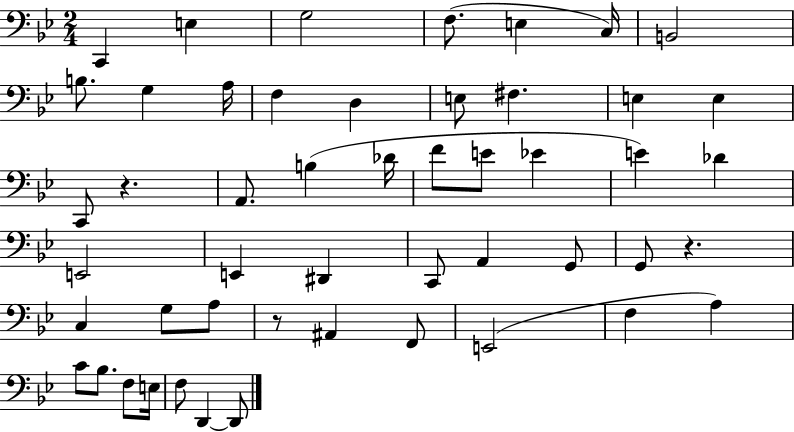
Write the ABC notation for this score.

X:1
T:
M:2/4
L:1/8
K:Bb clef=bass
C,,2 =E,2 | G,4 | (F,3/2 =E,2 C,/2) | =B,,4 |
=B,3/2 G,2 A,/2 | F,2 D,2 | =E, ^F,3 | =E,2 =E,2 |
C,, z3 | A,,3/2 (=B,2 _D/2 | F =E _E2 | =E2) _D2 |
=E,,4 | =E,,2 ^D,,2 | C,, A,,2 G,, | G,, z3 |
C,2 G, A, | z ^A,,2 F,, | (=E,,4 | F,2 A,2) |
C B,3/2 F, =E,/2 | F, D,,2- D,, |]